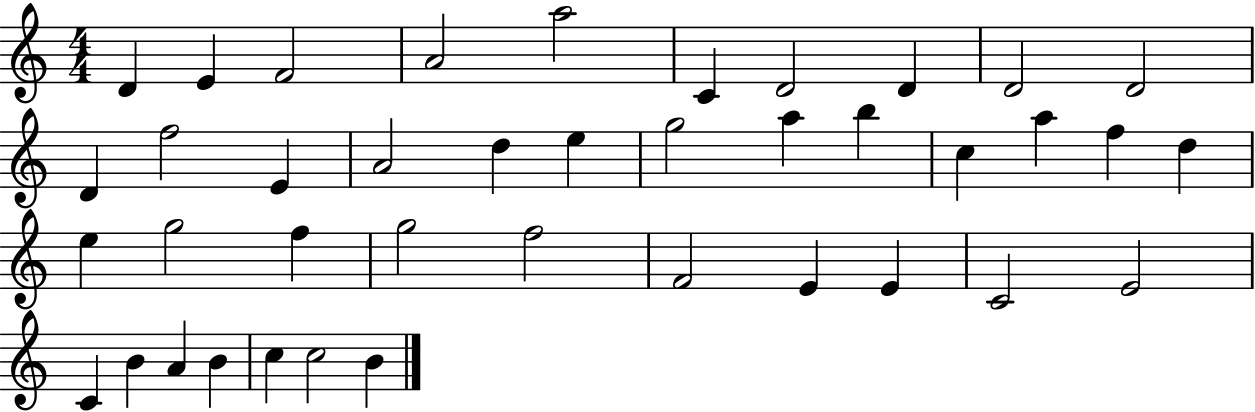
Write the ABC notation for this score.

X:1
T:
M:4/4
L:1/8
K:C
D2 E2 F4 | A4 a4 | C2 D4 D2 | D4 D4 |
D2 f4 E2 | A4 d2 e2 | g4 a2 b2 | c2 a2 f2 d2 |
e2 g4 f2 | g4 f4 | F4 E2 E2 | C4 E4 |
C2 B2 A2 B2 | c2 c4 B2 |]